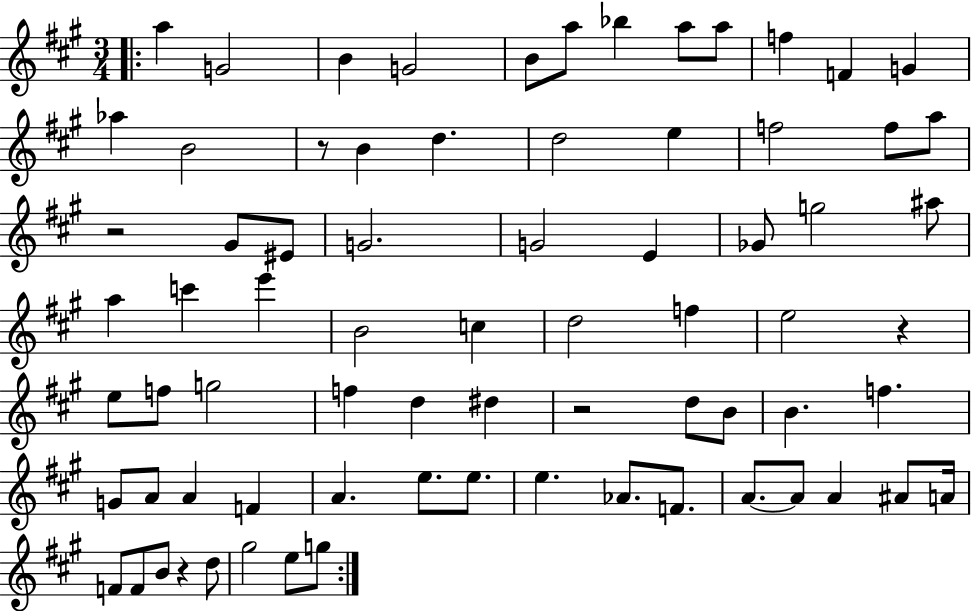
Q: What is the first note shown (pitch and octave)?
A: A5